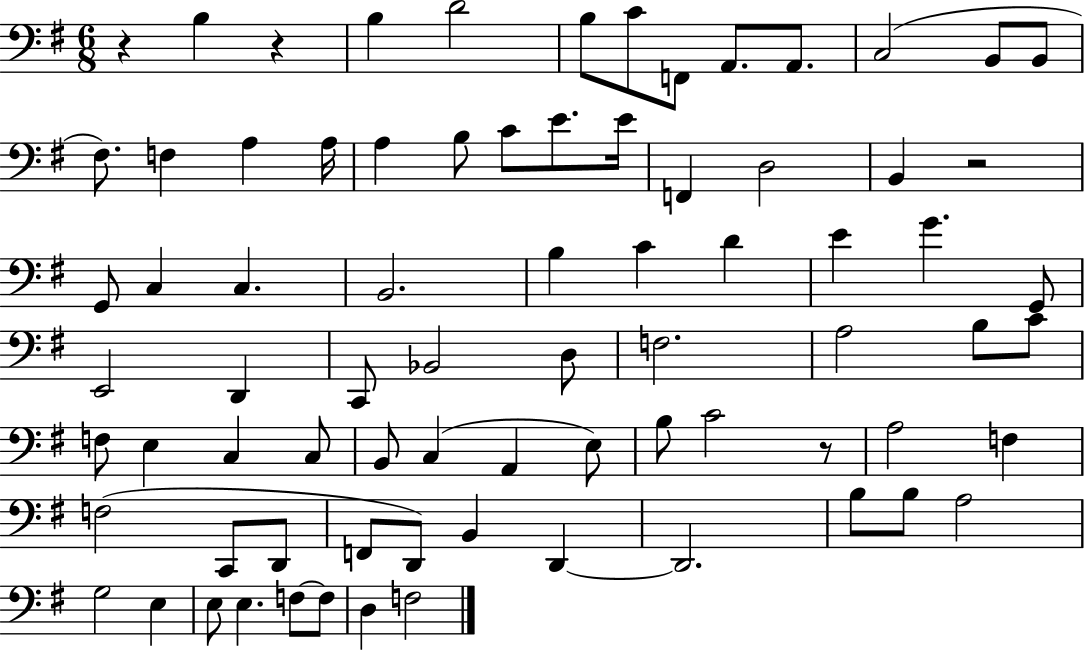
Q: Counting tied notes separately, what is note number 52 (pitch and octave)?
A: C4